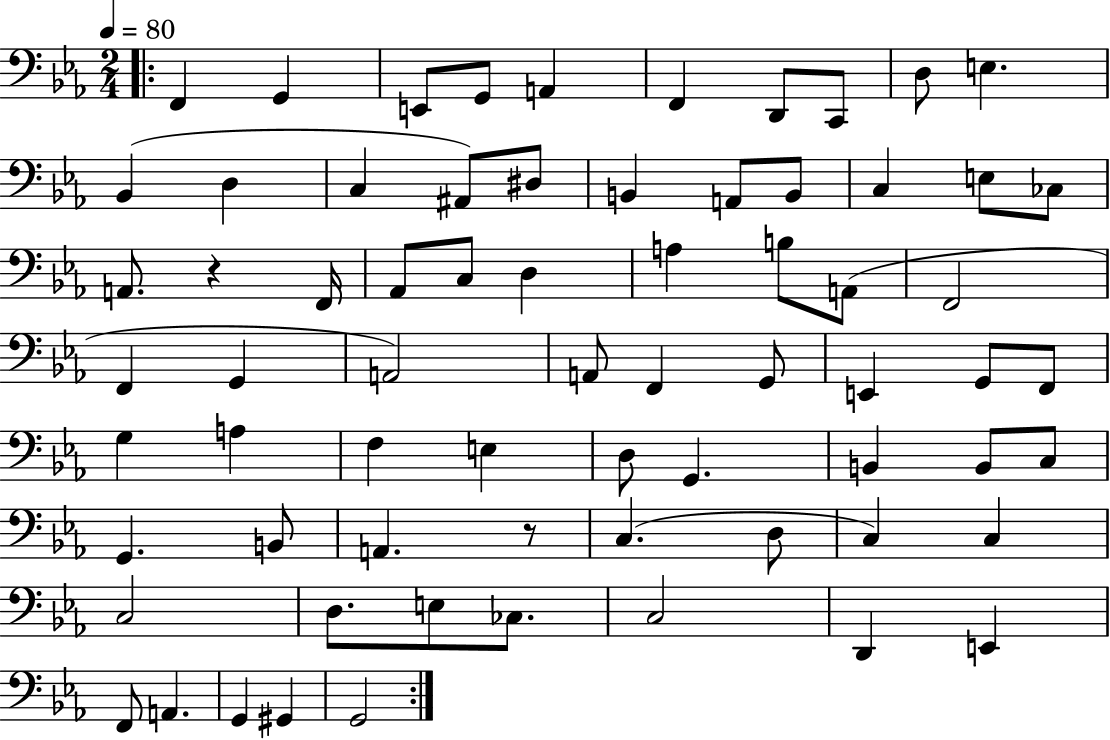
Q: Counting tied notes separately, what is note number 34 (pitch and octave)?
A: A2